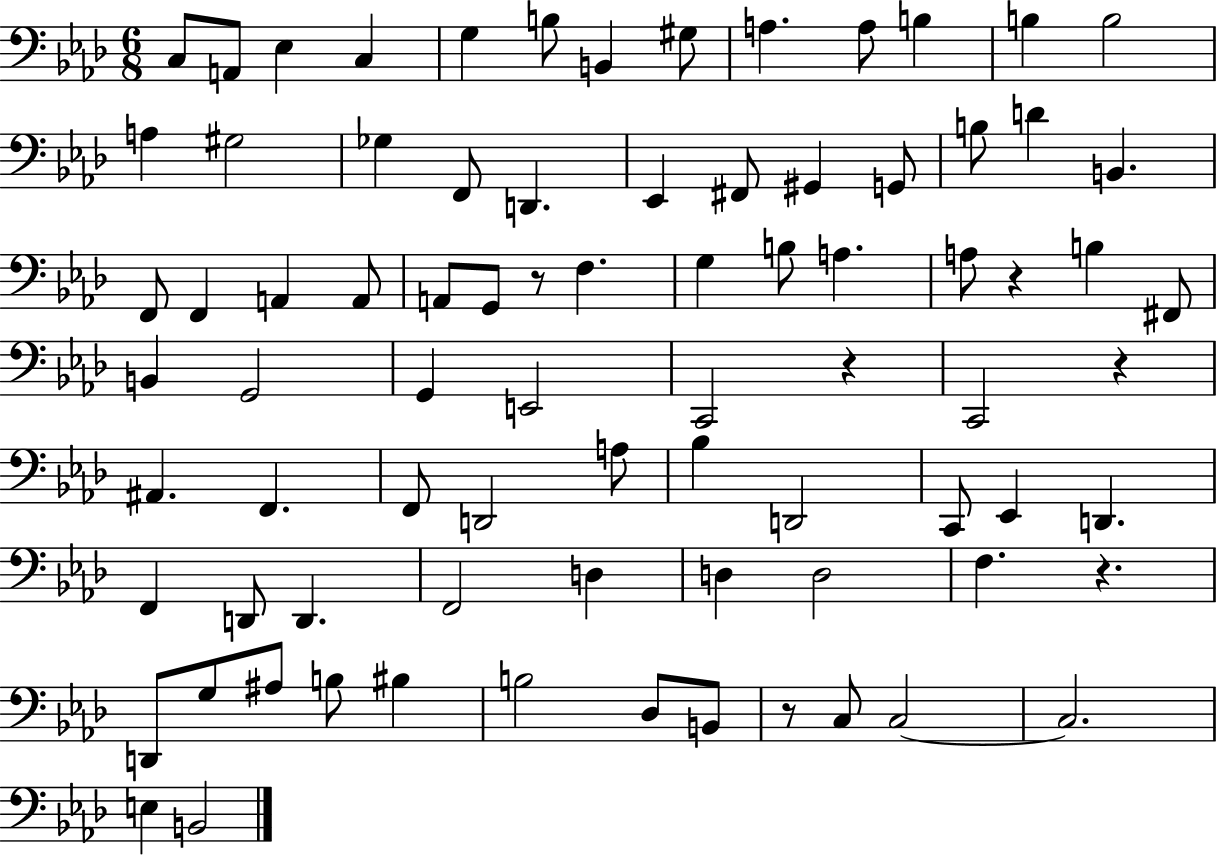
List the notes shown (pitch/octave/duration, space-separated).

C3/e A2/e Eb3/q C3/q G3/q B3/e B2/q G#3/e A3/q. A3/e B3/q B3/q B3/h A3/q G#3/h Gb3/q F2/e D2/q. Eb2/q F#2/e G#2/q G2/e B3/e D4/q B2/q. F2/e F2/q A2/q A2/e A2/e G2/e R/e F3/q. G3/q B3/e A3/q. A3/e R/q B3/q F#2/e B2/q G2/h G2/q E2/h C2/h R/q C2/h R/q A#2/q. F2/q. F2/e D2/h A3/e Bb3/q D2/h C2/e Eb2/q D2/q. F2/q D2/e D2/q. F2/h D3/q D3/q D3/h F3/q. R/q. D2/e G3/e A#3/e B3/e B#3/q B3/h Db3/e B2/e R/e C3/e C3/h C3/h. E3/q B2/h